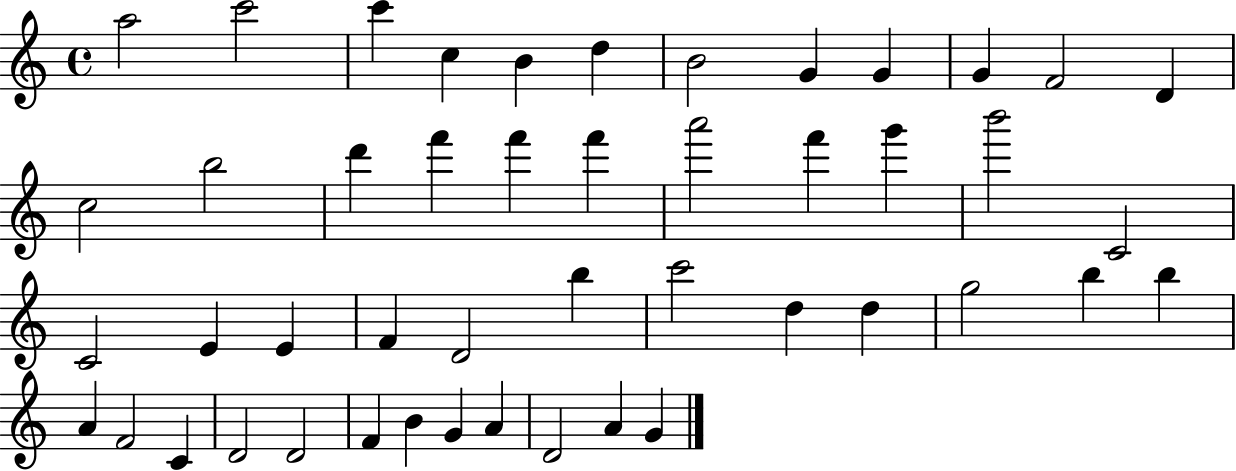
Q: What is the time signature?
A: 4/4